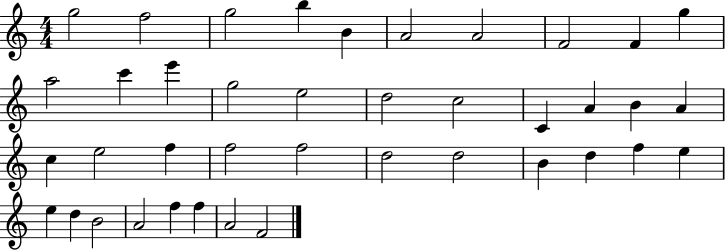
{
  \clef treble
  \numericTimeSignature
  \time 4/4
  \key c \major
  g''2 f''2 | g''2 b''4 b'4 | a'2 a'2 | f'2 f'4 g''4 | \break a''2 c'''4 e'''4 | g''2 e''2 | d''2 c''2 | c'4 a'4 b'4 a'4 | \break c''4 e''2 f''4 | f''2 f''2 | d''2 d''2 | b'4 d''4 f''4 e''4 | \break e''4 d''4 b'2 | a'2 f''4 f''4 | a'2 f'2 | \bar "|."
}